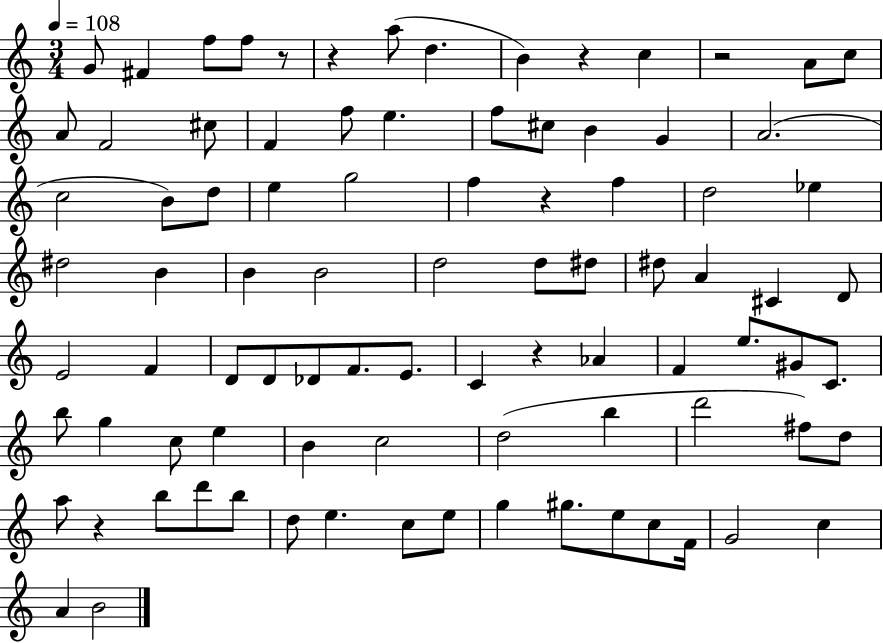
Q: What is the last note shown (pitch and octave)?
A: B4